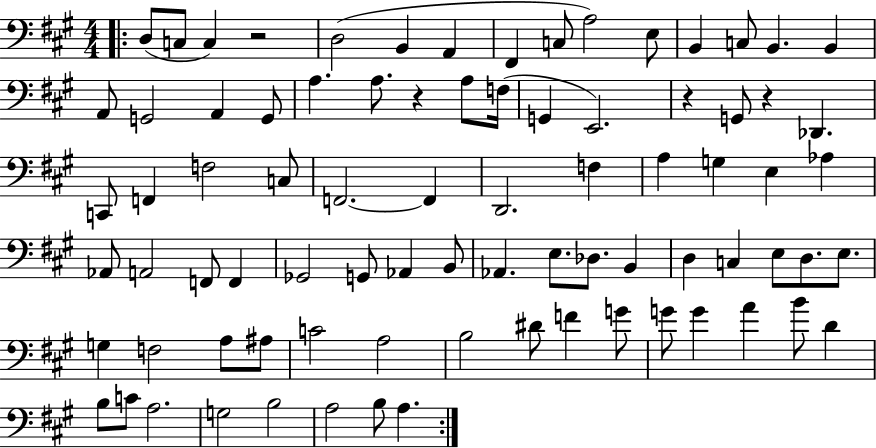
{
  \clef bass
  \numericTimeSignature
  \time 4/4
  \key a \major
  \repeat volta 2 { \bar ".|:" d8( c8 c4) r2 | d2( b,4 a,4 | fis,4 c8 a2) e8 | b,4 c8 b,4. b,4 | \break a,8 g,2 a,4 g,8 | a4. a8. r4 a8 f16( | g,4 e,2.) | r4 g,8 r4 des,4. | \break c,8 f,4 f2 c8 | f,2.~ f,4 | d,2. f4 | a4 g4 e4 aes4 | \break aes,8 a,2 f,8 f,4 | ges,2 g,8 aes,4 b,8 | aes,4. e8. des8. b,4 | d4 c4 e8 d8. e8. | \break g4 f2 a8 ais8 | c'2 a2 | b2 dis'8 f'4 g'8 | g'8 g'4 a'4 b'8 d'4 | \break b8 c'8 a2. | g2 b2 | a2 b8 a4. | }
}